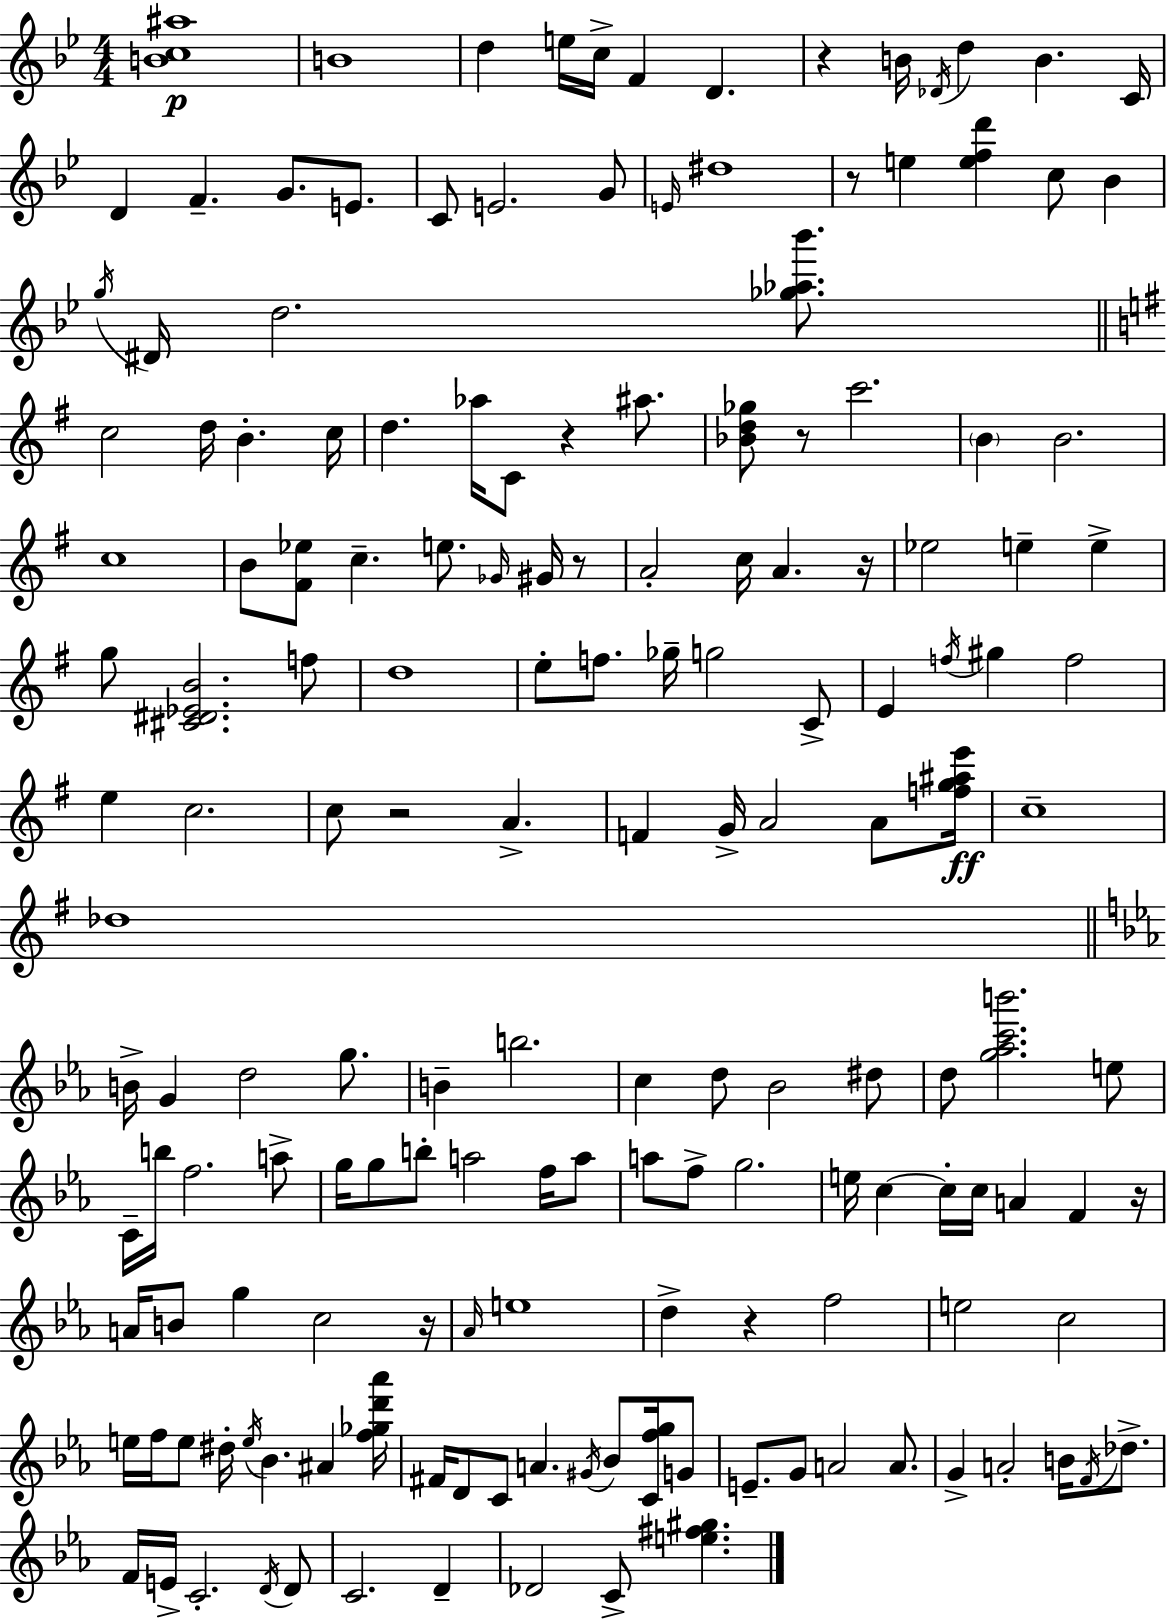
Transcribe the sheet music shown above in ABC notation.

X:1
T:
M:4/4
L:1/8
K:Bb
!p![=Bc^a]8 | =B8 | d2 =e/2 !accent!c/2 F2 D3 | z2 =B/2 {/_D/2} =d2 =B3 C/2 |
D2 !tenuto!F3 G3/2 =E3/2 | C =E6 G | {=E/2} ^d8 | z =e2 [=efd']2 c B2 |
{/g/2} ^D/2 =d6 [_g_ab']3/2 ||
K:G
c4 d/2 .B3 c/2 | d3 _a/2 C z2 ^a3/2 | [_Bd_g] z c'6 | B2 B6 |
c8 | B [F_e] !tenuto!c3 =e3/2 {_G/2} ^G/2 z | .A4 c/2 A3 z/2 | _e4 !tenuto!=e2 !accent!=e2 |
g [^C^D_EB]6 =f | d8 | .e =f3/2 !tenuto!_g/2 =g4 !accent!C | E2 {/=f/2} ^g2 =f4 |
e2 c6 | c z4 !accent!A3 | =F2 !accent!G/2 A4 A !ff![=fg^ae']/2 | !tenuto!c8 |
_d8 ||
K:Eb
!accent!=B/2 G2 d4 g3/2 | !tenuto!=B2 =b6 | c2 d B4 ^d | d [gac'=b']6 =e |
!tenuto!C/2 =b/2 f6 !accent!=a | g/2 g .=b =a4 f/2 =a | =a !accent!f g6 | =e/2 c2- .c/2 c/2 =A2 F2 z/2 |
=A/2 =B g2 c4 z/2 | {A/2} =e8 | !accent!d2 z2 f4 | =e4 c4 |
=e/2 f/2 =e .^d/2 {/=e/2} B3 ^A2 [f_g=d'_a']/2 | ^F/2 D C =A3 {/^G/2} B [C=f=g]/2 =G | !tenuto!=E3/2 G =A4 =A3/2 | !accent!G2 .=A4 =B/2 {/F/2} !accent!_d3/2 |
F/2 !accent!=E/2 .C6 {/D/2} D | C6 !tenuto!D2 | _D4 !accent!C [=e^f^g]3 |]